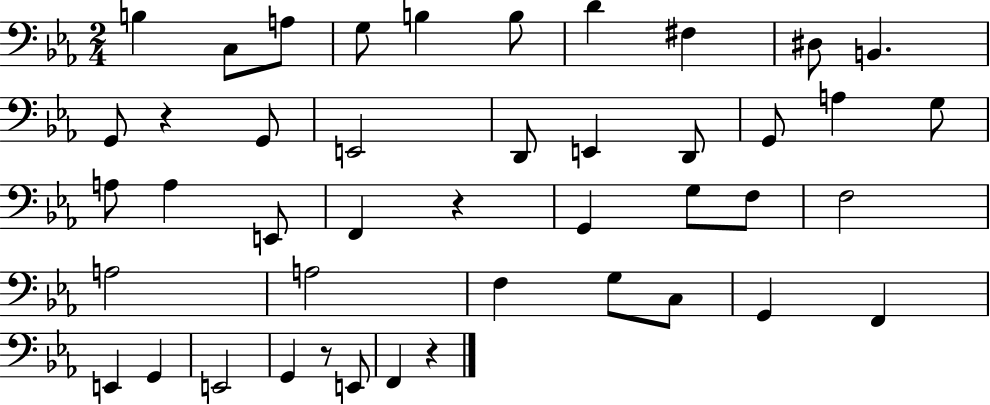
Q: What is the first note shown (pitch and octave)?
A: B3